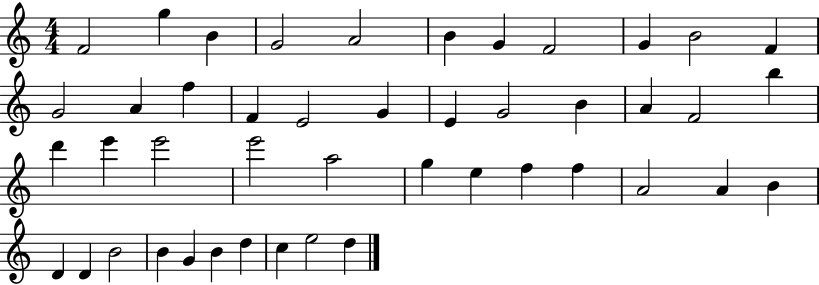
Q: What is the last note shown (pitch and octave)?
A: D5